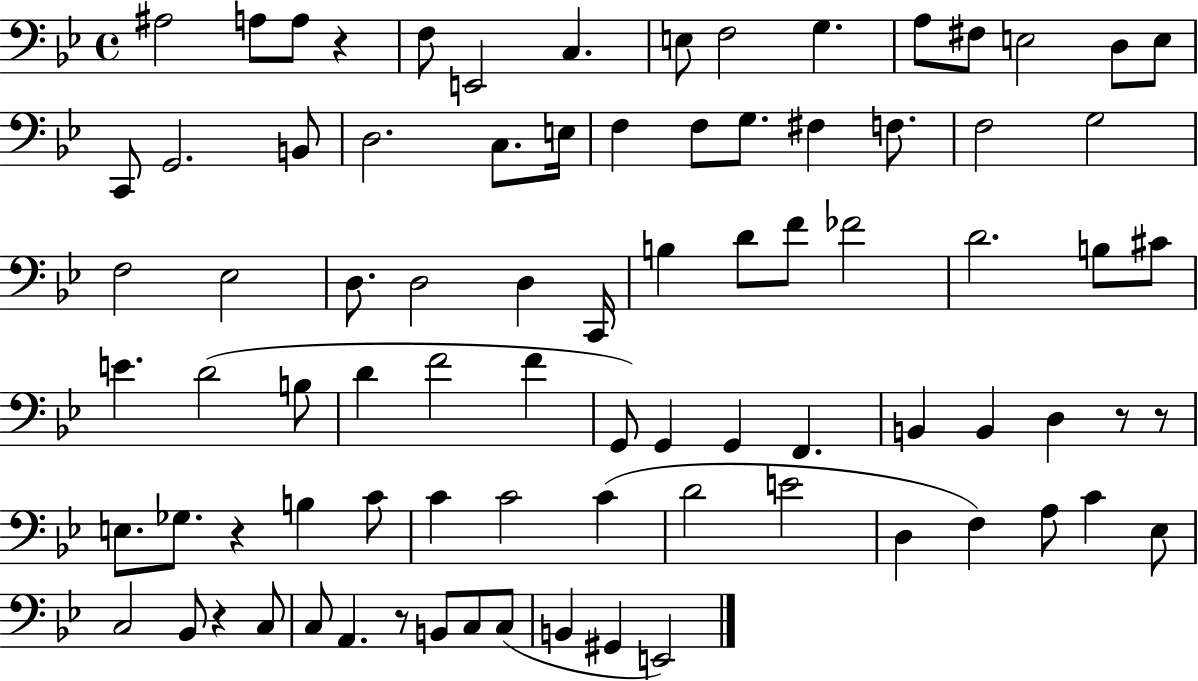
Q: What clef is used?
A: bass